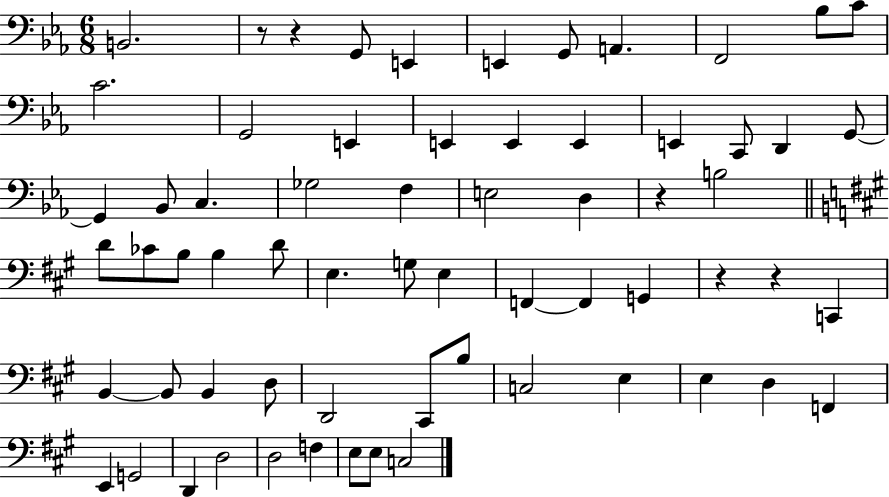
B2/h. R/e R/q G2/e E2/q E2/q G2/e A2/q. F2/h Bb3/e C4/e C4/h. G2/h E2/q E2/q E2/q E2/q E2/q C2/e D2/q G2/e G2/q Bb2/e C3/q. Gb3/h F3/q E3/h D3/q R/q B3/h D4/e Cb4/e B3/e B3/q D4/e E3/q. G3/e E3/q F2/q F2/q G2/q R/q R/q C2/q B2/q B2/e B2/q D3/e D2/h C#2/e B3/e C3/h E3/q E3/q D3/q F2/q E2/q G2/h D2/q D3/h D3/h F3/q E3/e E3/e C3/h